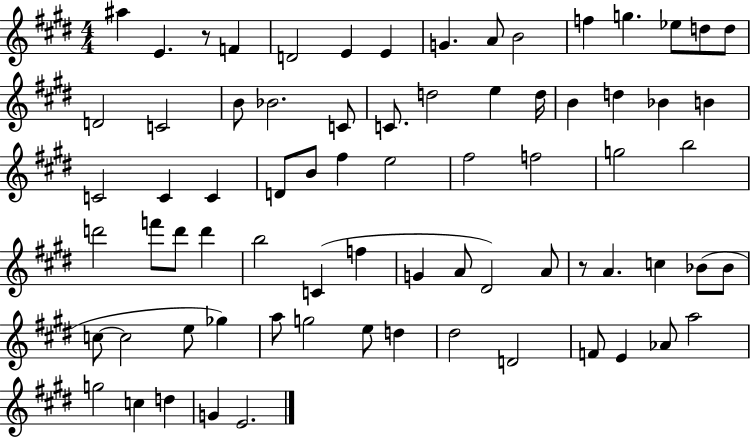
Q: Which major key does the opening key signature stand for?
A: E major